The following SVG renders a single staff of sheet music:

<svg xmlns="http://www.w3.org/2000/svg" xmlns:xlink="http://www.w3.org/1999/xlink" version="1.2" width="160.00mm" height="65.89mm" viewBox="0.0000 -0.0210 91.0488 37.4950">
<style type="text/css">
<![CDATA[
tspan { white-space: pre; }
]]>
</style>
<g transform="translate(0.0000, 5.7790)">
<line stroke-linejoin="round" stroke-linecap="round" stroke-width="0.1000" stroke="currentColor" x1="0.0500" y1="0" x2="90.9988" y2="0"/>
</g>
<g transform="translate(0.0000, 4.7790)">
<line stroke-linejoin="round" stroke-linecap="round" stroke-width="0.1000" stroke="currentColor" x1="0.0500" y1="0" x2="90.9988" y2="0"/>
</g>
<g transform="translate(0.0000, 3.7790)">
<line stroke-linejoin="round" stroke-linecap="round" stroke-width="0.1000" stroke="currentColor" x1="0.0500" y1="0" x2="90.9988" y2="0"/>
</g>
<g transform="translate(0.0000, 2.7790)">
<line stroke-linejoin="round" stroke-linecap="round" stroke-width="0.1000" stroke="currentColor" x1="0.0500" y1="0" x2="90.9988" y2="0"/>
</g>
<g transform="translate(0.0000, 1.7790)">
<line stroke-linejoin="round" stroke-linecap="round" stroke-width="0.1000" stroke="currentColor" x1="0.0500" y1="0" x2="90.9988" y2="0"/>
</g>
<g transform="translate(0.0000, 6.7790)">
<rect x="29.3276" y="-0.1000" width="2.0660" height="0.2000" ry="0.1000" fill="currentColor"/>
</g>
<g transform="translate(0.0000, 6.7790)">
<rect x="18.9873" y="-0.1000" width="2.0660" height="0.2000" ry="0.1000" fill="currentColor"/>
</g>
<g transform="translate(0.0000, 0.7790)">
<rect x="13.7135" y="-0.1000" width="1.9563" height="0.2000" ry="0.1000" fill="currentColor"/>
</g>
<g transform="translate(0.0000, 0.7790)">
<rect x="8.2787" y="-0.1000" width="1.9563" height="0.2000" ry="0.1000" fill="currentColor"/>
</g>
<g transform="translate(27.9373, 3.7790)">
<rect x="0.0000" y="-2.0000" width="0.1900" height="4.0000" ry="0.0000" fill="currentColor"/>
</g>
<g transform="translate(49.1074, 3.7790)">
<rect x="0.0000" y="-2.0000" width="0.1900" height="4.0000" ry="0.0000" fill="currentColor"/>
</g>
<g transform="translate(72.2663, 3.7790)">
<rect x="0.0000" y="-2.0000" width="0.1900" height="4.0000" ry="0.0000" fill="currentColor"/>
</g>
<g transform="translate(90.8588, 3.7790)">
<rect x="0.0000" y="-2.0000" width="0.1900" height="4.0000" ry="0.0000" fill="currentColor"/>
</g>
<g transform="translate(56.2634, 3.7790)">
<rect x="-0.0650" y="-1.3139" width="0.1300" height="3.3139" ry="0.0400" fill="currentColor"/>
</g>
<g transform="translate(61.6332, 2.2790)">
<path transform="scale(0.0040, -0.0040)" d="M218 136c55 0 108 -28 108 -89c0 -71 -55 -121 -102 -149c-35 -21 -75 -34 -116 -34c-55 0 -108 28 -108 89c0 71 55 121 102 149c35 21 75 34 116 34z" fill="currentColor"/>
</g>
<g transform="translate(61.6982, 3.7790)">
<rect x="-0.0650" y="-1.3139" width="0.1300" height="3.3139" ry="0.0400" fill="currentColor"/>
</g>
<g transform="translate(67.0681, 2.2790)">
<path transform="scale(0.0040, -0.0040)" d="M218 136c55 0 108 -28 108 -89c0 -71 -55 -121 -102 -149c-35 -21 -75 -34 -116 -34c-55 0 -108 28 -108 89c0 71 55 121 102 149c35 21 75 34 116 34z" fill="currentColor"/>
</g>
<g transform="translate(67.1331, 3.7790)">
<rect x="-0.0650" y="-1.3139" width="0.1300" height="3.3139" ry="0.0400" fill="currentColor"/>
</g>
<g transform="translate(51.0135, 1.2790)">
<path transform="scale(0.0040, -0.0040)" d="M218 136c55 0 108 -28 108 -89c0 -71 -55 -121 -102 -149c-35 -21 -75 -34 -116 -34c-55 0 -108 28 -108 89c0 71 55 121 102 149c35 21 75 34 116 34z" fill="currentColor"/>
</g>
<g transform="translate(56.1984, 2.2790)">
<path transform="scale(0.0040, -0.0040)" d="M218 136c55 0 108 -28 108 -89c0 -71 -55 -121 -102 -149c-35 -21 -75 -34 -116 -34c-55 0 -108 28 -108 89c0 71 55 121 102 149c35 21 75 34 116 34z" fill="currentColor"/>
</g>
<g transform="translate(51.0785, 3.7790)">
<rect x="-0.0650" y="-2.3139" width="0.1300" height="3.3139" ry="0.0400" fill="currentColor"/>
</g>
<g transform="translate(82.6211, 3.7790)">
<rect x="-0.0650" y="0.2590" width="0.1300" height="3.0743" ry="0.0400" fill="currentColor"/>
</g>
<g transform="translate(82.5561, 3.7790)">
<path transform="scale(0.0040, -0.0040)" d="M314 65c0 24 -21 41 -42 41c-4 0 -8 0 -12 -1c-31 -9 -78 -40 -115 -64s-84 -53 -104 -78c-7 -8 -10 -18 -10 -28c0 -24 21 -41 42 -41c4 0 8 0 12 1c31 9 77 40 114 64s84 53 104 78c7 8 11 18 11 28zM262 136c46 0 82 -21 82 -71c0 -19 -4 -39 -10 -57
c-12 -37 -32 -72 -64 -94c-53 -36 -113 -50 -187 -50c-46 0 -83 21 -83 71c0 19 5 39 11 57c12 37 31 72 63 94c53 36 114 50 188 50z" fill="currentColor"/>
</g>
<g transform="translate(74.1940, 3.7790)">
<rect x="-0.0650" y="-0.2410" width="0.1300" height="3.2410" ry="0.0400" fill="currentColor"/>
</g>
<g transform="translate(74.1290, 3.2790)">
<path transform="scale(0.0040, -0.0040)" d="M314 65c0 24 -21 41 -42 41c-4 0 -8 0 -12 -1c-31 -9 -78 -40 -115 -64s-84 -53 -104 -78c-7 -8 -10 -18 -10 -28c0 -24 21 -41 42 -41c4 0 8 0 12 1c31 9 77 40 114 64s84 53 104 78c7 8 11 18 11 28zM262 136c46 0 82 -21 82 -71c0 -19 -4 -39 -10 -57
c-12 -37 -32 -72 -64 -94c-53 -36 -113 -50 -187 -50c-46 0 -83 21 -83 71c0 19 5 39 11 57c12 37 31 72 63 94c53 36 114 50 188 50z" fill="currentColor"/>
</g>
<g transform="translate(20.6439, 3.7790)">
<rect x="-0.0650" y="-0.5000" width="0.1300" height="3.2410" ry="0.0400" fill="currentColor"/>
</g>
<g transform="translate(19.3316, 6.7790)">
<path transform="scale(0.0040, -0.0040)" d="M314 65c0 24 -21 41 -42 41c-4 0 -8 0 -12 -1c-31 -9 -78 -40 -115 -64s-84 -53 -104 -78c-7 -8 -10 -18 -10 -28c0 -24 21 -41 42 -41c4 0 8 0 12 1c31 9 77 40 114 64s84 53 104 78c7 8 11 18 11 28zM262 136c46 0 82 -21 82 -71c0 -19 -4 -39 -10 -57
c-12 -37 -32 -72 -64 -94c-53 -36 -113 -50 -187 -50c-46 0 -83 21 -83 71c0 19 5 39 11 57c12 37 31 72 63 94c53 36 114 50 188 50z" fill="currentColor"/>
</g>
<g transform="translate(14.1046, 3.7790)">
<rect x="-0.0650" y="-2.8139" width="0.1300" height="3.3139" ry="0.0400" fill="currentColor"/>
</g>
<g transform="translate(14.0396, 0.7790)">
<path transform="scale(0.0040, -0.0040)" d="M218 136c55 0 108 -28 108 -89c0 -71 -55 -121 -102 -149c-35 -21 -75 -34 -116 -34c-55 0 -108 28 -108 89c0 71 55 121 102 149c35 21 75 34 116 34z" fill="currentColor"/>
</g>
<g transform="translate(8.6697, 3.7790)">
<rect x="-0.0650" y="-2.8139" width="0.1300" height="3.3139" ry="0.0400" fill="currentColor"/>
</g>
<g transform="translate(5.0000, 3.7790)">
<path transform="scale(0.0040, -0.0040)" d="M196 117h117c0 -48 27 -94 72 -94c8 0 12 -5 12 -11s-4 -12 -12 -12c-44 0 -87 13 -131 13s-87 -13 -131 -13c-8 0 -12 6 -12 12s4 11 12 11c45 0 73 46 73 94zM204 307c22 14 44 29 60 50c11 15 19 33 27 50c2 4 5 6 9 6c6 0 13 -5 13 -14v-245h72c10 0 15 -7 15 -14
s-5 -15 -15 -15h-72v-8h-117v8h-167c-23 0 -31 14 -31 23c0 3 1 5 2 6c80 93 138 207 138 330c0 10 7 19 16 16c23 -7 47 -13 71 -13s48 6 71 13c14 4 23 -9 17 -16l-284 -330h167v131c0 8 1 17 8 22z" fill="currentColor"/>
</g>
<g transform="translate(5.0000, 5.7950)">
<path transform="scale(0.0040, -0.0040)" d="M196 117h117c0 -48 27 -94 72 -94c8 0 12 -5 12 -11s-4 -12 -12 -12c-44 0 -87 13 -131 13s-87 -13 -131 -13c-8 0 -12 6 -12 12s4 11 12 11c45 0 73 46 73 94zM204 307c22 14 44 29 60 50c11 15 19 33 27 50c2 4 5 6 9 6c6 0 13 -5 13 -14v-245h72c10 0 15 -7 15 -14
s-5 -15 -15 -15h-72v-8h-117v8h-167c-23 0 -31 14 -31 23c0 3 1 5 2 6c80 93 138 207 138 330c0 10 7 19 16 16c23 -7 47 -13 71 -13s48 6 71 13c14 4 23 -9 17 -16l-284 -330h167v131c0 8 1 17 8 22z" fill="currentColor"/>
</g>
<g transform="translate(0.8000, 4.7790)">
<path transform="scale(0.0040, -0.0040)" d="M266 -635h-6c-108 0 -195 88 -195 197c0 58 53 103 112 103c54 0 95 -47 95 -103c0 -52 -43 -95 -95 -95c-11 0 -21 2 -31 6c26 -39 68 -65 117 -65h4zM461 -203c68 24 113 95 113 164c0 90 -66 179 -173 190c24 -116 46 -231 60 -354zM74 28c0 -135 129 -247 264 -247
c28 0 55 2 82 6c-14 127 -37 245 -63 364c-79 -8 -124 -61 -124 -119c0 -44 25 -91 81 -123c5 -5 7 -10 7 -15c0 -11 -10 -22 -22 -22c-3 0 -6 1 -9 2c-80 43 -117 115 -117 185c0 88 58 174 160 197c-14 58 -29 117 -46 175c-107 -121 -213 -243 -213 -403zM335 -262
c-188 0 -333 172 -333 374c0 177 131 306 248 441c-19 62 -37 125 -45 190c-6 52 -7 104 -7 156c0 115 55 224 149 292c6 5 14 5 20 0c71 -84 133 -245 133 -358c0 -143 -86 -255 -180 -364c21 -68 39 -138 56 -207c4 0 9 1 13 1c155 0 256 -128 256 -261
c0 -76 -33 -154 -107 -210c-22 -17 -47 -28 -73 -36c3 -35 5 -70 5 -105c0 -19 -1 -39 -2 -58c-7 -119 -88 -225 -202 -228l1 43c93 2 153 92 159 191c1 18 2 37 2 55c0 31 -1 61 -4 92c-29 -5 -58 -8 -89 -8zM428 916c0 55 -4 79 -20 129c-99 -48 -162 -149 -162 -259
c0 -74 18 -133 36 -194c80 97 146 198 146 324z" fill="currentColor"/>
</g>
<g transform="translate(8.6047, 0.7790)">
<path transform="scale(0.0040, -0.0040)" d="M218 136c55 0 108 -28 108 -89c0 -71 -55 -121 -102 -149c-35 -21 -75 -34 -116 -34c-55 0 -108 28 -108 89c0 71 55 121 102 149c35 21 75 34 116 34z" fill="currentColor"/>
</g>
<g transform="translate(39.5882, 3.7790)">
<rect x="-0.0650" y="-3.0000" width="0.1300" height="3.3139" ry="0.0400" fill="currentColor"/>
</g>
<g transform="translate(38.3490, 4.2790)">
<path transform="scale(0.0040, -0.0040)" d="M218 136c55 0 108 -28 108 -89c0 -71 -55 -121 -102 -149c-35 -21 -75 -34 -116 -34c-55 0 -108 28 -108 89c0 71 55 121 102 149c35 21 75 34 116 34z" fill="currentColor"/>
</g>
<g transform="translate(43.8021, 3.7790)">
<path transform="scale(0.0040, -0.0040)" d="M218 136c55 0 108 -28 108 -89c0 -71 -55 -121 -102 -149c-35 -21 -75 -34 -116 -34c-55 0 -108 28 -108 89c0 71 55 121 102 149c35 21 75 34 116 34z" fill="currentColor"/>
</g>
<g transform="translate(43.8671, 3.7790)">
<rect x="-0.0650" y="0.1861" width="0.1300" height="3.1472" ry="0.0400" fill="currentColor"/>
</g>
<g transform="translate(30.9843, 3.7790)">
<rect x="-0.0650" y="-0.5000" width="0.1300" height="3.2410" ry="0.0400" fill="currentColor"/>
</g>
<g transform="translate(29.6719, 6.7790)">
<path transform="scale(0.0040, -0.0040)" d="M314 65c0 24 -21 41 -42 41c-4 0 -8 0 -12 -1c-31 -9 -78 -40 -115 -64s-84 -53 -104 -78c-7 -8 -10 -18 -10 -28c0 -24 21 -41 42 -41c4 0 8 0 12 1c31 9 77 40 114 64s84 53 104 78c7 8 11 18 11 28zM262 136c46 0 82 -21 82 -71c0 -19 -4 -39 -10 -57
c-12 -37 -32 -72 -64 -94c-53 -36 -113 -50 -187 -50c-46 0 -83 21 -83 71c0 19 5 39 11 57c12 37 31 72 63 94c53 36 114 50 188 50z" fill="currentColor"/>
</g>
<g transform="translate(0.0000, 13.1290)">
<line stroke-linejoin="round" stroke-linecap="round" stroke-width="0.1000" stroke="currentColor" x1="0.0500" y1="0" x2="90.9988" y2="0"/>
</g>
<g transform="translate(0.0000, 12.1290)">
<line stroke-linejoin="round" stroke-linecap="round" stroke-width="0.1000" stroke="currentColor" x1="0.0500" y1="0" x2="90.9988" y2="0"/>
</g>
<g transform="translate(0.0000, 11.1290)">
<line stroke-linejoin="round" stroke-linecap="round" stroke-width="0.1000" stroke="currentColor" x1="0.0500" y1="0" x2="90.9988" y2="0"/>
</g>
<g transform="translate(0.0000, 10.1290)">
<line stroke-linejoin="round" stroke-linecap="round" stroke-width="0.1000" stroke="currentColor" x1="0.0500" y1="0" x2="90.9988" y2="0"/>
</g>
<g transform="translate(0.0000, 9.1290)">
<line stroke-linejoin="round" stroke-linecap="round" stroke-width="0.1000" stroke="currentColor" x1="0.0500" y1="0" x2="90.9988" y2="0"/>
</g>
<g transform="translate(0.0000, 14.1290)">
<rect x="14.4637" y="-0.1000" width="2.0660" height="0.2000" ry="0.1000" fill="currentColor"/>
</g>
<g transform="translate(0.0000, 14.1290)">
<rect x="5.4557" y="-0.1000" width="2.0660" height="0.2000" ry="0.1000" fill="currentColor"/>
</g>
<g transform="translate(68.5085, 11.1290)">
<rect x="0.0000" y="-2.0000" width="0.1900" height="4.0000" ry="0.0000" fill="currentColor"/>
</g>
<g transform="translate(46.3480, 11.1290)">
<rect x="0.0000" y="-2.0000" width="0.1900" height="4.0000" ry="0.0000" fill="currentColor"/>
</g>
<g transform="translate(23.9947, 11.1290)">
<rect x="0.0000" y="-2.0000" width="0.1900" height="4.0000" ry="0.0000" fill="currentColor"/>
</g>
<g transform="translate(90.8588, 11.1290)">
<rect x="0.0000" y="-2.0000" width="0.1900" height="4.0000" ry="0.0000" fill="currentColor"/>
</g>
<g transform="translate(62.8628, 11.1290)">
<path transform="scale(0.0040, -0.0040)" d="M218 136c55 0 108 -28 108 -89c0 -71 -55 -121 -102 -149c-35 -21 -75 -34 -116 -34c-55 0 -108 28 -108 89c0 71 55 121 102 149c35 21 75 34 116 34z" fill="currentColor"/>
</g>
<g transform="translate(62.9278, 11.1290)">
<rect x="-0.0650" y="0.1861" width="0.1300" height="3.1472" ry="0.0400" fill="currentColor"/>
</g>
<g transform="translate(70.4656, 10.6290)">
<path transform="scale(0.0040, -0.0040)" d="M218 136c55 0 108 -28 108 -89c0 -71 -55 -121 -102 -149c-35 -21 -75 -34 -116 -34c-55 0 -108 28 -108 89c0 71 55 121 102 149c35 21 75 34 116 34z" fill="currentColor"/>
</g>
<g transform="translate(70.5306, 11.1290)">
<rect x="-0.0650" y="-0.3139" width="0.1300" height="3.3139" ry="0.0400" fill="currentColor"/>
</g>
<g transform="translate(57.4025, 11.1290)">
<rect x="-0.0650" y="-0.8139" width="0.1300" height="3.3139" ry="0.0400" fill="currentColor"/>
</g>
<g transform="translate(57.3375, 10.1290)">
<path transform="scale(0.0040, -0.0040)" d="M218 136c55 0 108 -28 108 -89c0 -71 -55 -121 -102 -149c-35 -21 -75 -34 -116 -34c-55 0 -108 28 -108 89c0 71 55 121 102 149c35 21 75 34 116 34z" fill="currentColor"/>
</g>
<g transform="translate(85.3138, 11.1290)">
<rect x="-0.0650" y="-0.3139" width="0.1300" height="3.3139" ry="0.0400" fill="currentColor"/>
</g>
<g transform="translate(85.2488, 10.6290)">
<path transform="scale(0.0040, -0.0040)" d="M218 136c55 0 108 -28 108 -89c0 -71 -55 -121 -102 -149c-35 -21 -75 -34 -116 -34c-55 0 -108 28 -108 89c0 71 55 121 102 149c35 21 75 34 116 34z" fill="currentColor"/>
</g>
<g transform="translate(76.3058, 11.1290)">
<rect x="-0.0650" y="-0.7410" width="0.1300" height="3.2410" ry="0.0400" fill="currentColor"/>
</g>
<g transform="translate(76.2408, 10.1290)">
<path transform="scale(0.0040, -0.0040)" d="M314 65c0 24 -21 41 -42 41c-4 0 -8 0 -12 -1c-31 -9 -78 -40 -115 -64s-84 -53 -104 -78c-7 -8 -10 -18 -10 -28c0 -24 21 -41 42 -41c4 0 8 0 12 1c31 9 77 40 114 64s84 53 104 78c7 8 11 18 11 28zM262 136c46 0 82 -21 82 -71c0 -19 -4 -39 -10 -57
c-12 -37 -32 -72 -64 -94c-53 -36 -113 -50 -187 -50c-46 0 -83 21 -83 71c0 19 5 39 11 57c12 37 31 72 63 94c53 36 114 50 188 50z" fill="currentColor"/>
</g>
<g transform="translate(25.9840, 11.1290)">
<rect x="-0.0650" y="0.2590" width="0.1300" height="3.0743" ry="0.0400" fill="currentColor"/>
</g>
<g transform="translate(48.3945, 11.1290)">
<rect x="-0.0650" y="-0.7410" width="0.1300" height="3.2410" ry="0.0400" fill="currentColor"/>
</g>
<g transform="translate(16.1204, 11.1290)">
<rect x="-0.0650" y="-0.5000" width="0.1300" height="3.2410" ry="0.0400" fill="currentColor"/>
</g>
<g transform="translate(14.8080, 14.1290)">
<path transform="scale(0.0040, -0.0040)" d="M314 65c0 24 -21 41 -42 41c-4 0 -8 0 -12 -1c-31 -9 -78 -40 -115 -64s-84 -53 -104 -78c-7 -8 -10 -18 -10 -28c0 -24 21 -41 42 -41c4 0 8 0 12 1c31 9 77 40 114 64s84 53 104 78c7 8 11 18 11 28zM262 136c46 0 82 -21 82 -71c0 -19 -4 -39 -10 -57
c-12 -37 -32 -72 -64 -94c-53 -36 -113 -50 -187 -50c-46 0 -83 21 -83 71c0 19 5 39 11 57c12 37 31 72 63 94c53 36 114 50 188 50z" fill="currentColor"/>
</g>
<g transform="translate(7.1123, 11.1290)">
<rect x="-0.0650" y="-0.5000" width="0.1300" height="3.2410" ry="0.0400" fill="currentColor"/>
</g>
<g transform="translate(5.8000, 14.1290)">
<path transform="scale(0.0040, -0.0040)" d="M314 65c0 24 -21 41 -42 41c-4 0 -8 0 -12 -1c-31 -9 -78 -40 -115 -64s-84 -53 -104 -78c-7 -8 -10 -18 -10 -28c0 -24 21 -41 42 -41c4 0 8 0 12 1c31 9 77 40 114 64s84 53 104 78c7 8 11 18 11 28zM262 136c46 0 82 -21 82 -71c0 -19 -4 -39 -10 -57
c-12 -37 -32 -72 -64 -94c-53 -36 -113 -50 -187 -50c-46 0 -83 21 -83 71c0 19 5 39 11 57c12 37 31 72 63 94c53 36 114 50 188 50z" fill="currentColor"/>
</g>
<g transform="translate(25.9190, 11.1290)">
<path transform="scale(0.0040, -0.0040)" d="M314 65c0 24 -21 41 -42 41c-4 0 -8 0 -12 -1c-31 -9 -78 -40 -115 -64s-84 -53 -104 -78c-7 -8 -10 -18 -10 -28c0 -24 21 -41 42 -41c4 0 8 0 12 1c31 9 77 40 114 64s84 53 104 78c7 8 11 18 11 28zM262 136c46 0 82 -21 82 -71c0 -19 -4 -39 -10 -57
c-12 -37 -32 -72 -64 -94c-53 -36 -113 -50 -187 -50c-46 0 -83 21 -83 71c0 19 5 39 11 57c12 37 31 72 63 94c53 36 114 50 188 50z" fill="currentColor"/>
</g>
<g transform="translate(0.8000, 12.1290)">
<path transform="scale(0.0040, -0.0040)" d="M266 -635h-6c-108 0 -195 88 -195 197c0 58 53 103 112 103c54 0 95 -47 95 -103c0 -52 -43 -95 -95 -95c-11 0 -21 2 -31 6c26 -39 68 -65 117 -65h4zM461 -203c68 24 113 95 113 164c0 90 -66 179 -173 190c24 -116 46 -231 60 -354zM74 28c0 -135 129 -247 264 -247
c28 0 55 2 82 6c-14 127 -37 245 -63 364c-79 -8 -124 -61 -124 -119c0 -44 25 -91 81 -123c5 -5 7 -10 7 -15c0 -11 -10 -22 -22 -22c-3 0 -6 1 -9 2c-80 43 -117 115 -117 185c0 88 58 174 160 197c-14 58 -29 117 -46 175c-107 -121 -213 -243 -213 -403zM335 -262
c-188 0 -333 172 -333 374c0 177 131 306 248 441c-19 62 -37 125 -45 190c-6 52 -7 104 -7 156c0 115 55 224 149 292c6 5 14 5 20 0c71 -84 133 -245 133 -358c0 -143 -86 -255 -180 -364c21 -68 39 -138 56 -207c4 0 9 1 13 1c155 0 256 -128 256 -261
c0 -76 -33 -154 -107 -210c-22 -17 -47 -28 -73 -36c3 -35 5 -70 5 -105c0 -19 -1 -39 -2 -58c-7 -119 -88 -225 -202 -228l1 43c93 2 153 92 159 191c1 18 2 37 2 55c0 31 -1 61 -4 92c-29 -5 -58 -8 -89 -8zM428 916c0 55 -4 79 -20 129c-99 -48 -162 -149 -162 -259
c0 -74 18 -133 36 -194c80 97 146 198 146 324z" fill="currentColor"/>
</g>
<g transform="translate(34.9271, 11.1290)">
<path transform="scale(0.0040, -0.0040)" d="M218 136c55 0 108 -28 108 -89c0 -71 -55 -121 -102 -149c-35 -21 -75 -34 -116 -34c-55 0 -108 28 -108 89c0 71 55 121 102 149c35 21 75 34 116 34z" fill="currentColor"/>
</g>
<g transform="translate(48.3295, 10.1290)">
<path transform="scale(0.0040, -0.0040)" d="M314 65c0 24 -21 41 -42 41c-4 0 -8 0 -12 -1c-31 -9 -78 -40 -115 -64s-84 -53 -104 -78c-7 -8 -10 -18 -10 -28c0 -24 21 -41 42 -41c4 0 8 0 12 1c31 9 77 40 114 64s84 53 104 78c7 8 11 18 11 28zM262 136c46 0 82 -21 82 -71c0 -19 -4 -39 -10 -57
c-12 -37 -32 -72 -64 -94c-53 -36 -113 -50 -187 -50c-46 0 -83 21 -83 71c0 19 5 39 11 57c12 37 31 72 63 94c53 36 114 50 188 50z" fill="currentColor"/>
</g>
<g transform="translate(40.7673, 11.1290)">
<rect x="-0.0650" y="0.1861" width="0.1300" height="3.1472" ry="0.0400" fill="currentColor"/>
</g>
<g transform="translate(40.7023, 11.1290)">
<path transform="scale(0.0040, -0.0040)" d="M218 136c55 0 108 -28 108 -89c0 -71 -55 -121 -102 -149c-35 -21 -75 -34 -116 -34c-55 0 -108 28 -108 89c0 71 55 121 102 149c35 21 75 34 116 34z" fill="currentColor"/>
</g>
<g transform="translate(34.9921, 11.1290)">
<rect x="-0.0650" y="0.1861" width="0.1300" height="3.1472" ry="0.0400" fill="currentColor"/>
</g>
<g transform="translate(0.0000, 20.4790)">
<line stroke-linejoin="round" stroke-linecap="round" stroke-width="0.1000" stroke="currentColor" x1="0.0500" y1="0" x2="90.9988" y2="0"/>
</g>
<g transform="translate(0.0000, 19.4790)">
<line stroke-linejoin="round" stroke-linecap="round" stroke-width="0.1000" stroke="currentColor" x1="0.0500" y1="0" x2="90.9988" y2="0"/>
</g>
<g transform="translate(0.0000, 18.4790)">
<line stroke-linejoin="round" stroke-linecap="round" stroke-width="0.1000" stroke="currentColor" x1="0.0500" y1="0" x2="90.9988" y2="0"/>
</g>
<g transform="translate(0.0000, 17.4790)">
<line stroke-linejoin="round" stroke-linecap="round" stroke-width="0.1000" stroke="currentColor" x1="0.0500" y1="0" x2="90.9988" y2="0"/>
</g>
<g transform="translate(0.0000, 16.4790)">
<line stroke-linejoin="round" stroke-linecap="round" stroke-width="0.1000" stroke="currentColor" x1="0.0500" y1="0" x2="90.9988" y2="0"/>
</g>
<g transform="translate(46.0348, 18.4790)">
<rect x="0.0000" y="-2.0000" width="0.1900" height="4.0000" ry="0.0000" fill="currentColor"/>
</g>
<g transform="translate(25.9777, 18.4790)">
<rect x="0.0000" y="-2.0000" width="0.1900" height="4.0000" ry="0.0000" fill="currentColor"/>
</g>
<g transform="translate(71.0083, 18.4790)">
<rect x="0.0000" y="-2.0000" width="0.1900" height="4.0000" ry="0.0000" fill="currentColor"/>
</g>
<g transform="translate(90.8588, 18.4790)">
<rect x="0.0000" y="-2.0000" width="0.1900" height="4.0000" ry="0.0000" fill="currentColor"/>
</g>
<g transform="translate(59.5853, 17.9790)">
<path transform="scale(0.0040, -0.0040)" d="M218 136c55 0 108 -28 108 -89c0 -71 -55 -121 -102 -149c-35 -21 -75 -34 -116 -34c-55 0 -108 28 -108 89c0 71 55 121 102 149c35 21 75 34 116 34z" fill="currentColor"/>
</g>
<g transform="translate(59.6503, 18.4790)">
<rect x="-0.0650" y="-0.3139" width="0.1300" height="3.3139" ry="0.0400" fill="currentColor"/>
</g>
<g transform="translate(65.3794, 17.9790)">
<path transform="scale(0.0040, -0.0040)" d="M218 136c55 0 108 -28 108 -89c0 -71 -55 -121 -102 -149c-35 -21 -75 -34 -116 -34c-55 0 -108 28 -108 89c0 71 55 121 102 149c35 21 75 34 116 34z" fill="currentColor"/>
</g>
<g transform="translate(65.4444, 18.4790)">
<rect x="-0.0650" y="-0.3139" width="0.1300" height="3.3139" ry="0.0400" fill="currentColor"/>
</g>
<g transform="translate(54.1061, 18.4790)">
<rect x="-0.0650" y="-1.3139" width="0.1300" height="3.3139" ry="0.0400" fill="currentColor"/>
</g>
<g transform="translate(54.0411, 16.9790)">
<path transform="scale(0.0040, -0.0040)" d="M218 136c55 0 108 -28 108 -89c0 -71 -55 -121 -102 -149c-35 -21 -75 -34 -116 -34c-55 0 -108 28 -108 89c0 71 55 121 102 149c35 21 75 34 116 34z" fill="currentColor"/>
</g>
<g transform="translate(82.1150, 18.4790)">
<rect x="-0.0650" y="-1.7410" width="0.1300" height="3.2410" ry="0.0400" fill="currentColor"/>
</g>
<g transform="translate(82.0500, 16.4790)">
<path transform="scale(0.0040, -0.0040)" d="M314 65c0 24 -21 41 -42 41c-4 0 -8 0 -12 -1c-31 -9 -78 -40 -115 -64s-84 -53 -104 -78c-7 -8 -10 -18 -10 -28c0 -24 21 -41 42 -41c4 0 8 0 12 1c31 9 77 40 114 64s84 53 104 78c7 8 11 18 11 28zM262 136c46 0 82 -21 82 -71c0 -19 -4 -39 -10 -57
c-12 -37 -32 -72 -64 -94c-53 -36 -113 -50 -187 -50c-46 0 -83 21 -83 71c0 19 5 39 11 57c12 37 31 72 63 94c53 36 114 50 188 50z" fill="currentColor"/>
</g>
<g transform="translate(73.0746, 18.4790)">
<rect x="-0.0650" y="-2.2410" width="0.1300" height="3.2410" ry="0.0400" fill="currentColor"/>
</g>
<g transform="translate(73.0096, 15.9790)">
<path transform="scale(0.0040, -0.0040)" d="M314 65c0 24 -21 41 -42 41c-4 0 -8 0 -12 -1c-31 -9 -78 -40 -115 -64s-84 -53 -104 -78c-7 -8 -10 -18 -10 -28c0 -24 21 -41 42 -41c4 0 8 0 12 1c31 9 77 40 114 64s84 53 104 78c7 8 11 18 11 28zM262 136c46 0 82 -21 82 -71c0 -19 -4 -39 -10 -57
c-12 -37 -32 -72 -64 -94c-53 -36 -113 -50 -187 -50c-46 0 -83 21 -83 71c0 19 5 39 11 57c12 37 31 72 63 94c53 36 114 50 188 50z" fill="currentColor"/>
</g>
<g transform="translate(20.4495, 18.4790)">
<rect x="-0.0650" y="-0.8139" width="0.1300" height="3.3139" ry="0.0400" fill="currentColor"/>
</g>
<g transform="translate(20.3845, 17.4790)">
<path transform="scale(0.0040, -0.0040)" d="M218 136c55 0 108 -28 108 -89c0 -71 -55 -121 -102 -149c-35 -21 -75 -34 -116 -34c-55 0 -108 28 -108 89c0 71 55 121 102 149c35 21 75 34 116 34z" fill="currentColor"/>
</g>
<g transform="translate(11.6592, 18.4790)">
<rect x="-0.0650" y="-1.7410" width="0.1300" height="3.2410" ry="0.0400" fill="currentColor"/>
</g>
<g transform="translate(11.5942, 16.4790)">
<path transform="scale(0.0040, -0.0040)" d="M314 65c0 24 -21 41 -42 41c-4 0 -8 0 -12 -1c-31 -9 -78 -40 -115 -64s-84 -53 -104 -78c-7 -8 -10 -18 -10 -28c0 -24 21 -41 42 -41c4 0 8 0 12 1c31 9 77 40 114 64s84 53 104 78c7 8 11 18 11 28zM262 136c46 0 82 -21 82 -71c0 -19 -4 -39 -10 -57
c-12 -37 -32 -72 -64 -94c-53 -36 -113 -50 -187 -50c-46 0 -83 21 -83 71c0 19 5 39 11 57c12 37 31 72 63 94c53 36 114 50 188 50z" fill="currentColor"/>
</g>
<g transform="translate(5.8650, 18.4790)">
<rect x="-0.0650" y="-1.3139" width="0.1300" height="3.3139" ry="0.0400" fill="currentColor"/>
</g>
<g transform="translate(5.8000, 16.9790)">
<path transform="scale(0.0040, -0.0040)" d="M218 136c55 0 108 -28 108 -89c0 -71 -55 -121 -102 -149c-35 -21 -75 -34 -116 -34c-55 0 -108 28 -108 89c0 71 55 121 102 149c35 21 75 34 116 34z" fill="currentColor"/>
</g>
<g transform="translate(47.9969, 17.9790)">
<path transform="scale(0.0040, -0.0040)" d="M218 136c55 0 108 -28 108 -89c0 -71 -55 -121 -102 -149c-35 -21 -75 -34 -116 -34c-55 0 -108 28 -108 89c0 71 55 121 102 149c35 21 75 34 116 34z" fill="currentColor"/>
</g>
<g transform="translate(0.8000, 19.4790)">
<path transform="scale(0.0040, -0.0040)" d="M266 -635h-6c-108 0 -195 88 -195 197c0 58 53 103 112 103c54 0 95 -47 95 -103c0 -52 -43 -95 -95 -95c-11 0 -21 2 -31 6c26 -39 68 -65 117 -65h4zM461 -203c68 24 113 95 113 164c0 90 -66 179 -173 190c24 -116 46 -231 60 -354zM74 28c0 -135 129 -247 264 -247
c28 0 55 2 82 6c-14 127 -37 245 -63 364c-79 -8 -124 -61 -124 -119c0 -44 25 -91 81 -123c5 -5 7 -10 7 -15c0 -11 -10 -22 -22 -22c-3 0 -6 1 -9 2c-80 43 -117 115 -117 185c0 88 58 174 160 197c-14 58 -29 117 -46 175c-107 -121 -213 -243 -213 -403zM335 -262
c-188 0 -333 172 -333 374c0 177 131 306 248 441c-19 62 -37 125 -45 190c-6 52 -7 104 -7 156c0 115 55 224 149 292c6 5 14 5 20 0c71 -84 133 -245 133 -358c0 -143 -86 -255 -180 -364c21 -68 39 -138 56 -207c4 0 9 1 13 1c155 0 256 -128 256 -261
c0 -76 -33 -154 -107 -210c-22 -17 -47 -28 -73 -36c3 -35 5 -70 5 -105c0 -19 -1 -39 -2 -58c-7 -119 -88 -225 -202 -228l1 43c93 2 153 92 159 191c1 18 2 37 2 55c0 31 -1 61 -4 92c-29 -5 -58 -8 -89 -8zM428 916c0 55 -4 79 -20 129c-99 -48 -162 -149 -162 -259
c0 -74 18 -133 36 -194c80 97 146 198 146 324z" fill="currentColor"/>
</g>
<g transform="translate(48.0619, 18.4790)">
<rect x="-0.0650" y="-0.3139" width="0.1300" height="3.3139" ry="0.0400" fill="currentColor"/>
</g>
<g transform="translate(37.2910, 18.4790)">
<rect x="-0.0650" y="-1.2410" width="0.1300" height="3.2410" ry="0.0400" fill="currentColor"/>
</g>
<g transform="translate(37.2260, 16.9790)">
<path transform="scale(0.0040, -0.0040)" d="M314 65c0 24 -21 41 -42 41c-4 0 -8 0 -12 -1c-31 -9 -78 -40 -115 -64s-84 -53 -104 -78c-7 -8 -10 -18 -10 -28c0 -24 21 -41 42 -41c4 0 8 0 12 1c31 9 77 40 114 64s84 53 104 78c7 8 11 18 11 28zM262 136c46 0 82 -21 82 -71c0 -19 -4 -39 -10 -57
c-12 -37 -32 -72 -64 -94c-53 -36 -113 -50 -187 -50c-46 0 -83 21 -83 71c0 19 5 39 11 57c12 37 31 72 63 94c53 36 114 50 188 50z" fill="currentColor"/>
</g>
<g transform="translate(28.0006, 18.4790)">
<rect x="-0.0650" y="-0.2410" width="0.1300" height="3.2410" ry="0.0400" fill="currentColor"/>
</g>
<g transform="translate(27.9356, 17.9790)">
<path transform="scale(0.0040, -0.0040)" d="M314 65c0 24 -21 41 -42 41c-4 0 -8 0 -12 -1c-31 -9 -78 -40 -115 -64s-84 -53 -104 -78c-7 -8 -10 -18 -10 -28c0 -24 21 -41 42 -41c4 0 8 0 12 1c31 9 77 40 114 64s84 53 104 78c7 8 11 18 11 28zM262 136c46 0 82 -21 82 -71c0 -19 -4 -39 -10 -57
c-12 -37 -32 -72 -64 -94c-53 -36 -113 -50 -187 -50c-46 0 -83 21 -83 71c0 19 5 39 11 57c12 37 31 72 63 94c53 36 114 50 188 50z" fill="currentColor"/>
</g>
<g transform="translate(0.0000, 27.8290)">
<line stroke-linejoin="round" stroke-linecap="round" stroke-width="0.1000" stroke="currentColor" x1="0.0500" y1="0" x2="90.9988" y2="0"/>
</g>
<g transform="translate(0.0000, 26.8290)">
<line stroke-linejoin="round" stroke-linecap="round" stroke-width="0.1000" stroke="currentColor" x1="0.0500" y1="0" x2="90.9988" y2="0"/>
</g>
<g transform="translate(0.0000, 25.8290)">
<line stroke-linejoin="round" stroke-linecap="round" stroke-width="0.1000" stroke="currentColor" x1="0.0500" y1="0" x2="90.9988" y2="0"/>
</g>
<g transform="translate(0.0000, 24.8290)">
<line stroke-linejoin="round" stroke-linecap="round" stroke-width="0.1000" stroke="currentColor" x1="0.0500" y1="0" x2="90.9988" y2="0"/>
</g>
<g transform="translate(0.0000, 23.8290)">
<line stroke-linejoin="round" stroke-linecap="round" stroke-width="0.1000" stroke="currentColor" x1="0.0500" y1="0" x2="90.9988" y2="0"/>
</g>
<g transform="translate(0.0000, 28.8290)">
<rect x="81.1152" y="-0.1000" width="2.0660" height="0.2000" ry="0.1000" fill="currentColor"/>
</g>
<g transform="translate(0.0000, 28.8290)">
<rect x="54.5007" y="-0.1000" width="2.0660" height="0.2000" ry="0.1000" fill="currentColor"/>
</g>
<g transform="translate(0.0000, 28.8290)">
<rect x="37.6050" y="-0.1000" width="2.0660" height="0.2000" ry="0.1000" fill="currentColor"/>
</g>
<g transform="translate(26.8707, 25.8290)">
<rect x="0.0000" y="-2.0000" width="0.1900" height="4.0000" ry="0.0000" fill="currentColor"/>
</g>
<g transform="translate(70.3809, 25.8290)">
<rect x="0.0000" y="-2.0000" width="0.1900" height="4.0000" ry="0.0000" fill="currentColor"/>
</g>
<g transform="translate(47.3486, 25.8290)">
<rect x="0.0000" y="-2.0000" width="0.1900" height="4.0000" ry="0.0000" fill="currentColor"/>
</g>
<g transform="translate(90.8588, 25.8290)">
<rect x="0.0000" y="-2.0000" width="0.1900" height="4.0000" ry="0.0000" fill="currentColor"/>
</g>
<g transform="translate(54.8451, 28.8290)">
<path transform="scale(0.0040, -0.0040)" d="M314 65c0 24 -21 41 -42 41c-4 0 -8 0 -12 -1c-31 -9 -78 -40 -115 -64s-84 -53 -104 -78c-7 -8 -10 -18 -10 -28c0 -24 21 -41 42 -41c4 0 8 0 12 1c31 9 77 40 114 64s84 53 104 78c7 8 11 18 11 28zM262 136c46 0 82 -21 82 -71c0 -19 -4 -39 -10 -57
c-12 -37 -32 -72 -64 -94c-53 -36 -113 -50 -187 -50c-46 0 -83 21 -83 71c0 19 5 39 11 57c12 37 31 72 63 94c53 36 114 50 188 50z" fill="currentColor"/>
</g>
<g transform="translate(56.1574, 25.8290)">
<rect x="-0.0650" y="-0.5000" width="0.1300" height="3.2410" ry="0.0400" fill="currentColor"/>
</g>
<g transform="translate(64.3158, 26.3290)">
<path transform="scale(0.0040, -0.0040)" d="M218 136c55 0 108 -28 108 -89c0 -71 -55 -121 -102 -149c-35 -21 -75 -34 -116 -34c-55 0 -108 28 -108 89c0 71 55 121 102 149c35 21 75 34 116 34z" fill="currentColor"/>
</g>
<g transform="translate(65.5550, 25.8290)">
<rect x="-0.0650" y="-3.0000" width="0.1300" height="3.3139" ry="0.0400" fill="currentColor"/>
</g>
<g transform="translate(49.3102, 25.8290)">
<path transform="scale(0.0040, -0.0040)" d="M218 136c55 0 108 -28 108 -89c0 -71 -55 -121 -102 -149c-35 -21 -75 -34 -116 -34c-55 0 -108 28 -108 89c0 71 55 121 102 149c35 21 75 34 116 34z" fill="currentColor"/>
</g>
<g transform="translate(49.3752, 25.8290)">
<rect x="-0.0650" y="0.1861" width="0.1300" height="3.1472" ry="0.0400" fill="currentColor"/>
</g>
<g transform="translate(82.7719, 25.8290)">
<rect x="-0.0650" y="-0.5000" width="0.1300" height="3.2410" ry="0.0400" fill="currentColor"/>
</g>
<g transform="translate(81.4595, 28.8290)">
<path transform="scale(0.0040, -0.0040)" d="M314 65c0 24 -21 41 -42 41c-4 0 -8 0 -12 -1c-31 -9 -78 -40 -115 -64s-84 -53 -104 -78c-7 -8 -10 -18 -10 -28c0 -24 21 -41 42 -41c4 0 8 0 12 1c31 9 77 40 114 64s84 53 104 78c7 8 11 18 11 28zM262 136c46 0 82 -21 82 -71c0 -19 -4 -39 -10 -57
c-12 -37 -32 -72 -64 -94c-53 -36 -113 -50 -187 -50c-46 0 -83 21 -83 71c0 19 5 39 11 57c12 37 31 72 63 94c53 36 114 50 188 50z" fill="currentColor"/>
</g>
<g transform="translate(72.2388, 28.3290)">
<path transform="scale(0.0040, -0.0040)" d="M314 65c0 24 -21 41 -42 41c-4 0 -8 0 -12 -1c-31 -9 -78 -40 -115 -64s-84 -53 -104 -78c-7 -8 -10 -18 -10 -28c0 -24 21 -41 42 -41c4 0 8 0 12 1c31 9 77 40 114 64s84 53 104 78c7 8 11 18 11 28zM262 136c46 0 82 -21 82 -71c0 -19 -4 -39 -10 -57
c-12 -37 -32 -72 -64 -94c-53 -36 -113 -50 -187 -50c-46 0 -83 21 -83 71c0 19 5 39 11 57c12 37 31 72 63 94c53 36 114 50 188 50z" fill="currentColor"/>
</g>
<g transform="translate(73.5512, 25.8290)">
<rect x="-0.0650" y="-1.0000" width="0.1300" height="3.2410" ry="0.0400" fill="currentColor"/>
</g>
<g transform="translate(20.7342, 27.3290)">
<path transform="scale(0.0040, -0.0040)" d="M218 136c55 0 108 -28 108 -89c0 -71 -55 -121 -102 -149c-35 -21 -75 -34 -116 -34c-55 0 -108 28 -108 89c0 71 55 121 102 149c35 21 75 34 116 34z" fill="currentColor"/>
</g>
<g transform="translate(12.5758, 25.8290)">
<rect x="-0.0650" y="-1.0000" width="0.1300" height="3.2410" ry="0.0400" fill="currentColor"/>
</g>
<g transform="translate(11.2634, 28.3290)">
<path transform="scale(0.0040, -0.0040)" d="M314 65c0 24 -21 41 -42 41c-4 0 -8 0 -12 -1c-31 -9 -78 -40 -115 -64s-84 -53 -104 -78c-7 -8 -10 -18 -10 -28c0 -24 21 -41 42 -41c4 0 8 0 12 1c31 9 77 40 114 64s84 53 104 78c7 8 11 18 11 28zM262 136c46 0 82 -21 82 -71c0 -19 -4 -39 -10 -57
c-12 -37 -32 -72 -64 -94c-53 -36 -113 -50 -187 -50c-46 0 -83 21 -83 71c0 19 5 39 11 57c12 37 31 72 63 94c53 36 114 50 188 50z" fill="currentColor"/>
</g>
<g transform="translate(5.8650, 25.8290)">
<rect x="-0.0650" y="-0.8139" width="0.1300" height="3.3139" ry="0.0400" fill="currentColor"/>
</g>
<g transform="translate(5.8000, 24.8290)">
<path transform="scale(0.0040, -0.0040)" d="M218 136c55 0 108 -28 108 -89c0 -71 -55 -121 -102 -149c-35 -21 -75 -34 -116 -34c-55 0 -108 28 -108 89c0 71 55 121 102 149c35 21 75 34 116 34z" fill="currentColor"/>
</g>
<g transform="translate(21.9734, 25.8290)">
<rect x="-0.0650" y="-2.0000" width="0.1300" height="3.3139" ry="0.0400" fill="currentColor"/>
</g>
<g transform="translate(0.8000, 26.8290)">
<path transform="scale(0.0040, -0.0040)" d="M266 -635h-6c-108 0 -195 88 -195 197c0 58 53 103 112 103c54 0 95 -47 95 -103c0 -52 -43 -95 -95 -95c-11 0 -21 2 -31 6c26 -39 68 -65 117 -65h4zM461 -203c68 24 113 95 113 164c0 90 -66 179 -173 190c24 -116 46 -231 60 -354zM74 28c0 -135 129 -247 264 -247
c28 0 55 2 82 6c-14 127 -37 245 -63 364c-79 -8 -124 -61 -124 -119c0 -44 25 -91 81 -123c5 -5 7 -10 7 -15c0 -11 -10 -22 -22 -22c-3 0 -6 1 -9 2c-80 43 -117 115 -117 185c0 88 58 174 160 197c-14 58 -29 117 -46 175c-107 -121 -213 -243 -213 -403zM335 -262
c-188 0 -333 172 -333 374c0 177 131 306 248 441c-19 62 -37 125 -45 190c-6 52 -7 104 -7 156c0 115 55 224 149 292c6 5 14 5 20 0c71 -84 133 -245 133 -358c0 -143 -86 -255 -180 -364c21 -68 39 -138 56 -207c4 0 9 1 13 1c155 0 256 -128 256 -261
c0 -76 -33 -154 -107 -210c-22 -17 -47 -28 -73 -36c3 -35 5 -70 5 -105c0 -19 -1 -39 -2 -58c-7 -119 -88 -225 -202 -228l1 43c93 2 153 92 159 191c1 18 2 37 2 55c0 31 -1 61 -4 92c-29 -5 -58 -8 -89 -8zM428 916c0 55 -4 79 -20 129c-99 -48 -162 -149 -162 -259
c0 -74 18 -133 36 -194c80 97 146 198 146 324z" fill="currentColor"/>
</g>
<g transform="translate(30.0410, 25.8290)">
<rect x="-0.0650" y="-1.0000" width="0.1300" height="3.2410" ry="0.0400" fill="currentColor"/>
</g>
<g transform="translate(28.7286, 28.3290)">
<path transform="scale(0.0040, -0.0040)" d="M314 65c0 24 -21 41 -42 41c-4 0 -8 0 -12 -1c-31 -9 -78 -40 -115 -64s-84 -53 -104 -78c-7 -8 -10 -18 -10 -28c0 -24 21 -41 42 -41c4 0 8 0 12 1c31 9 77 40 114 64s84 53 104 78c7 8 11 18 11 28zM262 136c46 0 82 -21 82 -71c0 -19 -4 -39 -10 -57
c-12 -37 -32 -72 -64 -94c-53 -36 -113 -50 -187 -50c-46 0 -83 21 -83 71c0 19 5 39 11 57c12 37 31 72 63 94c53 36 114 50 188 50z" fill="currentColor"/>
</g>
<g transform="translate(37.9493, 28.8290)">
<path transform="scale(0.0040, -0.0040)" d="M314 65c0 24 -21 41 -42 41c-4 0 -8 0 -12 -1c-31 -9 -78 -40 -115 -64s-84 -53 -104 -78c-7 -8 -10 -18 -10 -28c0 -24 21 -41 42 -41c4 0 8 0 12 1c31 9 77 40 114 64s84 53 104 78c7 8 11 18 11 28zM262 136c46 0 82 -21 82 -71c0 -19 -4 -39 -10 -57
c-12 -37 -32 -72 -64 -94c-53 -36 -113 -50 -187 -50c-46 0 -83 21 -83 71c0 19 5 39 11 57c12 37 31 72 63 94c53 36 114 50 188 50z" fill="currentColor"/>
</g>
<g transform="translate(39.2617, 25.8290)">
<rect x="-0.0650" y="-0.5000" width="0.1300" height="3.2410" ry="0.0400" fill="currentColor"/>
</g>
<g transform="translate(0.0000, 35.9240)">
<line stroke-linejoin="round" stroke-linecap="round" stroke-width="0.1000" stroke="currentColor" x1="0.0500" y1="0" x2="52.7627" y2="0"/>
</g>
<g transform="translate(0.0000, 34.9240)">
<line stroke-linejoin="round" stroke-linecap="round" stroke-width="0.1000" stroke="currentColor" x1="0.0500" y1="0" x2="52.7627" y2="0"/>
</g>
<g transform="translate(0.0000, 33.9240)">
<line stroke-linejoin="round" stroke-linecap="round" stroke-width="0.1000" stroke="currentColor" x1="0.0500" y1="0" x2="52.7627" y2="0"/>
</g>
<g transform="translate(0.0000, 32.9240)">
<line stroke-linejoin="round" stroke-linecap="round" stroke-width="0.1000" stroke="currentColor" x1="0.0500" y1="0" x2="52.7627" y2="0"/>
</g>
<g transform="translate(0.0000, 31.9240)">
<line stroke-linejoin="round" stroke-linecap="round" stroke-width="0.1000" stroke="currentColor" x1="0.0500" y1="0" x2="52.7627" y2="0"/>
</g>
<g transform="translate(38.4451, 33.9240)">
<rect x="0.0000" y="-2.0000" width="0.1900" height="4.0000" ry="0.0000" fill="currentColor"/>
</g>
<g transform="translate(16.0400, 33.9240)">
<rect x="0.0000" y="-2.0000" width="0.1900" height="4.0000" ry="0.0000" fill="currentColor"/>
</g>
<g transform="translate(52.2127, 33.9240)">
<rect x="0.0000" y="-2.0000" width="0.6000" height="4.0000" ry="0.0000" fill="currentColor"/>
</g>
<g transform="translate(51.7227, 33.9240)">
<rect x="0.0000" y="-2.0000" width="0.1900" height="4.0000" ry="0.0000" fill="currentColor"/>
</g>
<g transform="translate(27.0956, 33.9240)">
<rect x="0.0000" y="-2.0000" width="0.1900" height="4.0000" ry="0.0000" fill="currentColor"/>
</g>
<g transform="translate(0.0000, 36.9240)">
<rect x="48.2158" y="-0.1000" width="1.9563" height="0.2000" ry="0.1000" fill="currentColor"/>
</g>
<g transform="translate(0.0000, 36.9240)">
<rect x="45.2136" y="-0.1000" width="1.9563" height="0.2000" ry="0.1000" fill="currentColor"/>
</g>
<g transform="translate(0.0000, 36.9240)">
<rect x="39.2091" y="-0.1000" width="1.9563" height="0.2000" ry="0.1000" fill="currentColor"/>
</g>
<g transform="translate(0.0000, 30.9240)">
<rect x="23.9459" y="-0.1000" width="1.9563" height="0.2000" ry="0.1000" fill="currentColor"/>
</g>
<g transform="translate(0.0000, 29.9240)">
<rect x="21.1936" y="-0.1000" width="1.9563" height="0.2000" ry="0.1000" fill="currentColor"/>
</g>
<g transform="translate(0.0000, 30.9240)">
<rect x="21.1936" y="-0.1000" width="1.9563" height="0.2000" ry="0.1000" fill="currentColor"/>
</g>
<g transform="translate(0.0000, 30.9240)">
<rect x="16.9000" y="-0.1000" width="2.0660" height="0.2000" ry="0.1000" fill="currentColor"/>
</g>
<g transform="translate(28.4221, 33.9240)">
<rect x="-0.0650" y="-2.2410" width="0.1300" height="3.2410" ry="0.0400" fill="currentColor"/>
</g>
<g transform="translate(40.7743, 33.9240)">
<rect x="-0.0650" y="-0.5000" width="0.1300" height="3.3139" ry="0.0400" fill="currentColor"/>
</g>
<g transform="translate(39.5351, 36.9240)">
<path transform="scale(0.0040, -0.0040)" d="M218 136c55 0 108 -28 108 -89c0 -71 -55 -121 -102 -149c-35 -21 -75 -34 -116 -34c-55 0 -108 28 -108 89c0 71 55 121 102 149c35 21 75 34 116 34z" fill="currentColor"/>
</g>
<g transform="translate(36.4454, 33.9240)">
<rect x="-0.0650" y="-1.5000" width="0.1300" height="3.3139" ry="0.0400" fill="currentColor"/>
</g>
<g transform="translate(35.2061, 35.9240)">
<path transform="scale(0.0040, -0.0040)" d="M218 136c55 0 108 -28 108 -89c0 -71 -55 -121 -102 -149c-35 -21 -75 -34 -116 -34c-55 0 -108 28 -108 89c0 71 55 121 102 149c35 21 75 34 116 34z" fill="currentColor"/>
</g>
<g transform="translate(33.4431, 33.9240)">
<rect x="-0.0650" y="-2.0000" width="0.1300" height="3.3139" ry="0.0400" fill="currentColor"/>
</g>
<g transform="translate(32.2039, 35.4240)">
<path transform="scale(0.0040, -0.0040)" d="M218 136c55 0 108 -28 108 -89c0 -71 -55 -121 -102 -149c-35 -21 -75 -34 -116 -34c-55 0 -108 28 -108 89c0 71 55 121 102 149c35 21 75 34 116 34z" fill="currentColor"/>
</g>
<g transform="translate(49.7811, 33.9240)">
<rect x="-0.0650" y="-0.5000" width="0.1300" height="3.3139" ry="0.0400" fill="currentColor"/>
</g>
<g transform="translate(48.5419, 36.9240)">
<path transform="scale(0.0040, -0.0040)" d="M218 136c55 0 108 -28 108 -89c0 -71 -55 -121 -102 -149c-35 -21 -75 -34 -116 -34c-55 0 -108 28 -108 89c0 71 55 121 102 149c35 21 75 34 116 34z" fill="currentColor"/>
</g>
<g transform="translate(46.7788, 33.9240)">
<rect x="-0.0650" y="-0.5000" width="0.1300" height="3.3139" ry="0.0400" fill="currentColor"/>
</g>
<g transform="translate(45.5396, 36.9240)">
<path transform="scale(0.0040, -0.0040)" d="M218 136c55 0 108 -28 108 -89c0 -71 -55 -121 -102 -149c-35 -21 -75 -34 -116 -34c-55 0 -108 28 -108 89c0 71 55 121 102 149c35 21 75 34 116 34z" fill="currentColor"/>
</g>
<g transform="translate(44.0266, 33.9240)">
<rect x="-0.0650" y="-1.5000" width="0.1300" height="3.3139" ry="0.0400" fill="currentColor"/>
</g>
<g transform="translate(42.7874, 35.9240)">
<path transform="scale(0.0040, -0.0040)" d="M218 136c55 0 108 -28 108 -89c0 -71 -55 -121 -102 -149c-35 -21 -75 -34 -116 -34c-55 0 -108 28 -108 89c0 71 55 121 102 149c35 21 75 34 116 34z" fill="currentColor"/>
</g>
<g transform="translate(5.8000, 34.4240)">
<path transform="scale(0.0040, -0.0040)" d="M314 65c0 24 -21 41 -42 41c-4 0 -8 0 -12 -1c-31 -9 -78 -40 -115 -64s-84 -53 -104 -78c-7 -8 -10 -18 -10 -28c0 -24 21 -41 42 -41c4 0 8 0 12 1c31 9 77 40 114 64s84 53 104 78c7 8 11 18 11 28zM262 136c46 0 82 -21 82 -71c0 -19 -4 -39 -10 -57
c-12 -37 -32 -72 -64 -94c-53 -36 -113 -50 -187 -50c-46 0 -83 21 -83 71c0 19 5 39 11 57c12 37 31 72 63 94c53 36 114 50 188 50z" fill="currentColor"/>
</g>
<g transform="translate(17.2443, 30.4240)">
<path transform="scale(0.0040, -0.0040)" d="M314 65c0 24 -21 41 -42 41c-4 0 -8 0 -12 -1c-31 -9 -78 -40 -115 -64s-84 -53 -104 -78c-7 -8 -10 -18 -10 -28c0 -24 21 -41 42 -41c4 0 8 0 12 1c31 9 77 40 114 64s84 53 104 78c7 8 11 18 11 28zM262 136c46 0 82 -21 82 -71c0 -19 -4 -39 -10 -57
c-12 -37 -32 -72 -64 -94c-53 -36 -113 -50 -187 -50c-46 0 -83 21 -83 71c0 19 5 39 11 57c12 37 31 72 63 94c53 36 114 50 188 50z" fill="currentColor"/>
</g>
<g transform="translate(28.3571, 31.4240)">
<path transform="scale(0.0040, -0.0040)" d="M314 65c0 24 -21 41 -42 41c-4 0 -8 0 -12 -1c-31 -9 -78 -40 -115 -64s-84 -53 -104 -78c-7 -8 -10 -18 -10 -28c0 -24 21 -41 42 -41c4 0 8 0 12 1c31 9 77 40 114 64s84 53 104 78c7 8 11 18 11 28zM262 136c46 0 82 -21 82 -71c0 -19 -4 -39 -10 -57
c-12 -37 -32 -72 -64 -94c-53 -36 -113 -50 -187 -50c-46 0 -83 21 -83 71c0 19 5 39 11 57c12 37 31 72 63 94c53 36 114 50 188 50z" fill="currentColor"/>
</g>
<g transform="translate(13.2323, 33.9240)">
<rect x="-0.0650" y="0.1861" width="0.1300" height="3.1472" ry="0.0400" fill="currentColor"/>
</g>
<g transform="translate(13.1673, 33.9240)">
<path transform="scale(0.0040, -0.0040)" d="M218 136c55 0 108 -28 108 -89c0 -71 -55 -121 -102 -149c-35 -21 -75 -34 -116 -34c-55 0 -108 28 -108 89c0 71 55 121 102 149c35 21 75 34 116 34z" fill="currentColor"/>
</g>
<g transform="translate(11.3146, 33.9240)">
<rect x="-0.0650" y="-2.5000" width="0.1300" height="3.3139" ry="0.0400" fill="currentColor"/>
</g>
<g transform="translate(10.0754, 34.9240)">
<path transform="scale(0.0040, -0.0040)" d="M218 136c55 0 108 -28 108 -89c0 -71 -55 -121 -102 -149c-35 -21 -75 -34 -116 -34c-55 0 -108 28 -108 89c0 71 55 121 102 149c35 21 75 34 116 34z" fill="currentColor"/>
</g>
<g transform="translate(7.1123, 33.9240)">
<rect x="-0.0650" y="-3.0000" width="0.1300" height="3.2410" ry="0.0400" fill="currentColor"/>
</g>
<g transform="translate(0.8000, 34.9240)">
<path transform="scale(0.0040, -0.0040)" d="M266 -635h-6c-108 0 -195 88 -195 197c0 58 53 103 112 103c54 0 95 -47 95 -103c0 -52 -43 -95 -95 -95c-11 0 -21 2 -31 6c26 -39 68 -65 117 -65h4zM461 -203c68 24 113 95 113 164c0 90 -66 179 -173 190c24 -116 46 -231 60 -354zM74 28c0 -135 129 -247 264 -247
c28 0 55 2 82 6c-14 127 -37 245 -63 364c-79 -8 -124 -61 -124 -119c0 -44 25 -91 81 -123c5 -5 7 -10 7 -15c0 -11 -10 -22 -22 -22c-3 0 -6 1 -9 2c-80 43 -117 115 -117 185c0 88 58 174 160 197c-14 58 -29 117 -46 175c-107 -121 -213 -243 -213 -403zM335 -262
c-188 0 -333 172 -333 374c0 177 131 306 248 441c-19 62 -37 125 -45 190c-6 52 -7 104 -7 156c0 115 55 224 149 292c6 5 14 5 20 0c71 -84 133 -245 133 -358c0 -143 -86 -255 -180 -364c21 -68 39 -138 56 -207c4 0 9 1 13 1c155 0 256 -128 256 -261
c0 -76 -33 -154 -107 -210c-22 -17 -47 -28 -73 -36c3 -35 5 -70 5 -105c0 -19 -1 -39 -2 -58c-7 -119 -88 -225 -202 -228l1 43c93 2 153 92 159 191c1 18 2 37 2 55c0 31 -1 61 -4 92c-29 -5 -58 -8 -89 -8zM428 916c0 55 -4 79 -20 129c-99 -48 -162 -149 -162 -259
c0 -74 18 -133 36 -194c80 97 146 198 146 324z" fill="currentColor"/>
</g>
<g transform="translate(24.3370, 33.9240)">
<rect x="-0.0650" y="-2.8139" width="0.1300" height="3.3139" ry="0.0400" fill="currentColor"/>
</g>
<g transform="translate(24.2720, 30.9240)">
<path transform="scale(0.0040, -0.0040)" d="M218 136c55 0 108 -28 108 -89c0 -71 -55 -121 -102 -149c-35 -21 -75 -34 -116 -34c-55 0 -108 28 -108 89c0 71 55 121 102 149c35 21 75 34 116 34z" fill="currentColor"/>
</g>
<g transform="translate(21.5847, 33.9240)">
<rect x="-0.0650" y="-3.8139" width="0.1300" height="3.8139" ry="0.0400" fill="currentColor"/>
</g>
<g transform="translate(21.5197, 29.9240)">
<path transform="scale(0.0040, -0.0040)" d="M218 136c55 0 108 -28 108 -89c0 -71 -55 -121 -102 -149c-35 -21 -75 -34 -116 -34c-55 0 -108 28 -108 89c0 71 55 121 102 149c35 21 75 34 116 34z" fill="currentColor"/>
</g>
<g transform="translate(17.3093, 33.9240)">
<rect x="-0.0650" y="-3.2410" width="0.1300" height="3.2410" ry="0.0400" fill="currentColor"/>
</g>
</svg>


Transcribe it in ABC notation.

X:1
T:
M:4/4
L:1/8
K:C
a2 a2 C4 | C4 A2 B2 | g2 e2 e2 e2 | c4 B4 |
C4 C4 | B4 B2 B2 | d4 d2 B2 | c2 d4 c2 |
e2 f4 d2 | c4 e4 | c2 e2 c2 c2 | g4 f4 |
d2 D4 F2 | D4 C4 | B2 C4 A2 | D4 C4 |
A4 G2 B2 | b4 c'2 a2 | g4 F2 E2 | C2 E2 C2 C2 |]